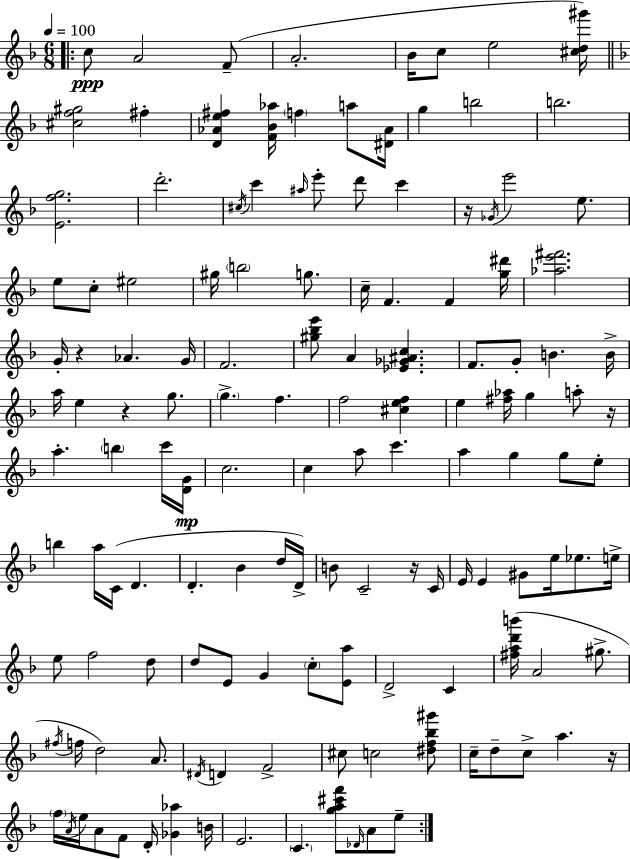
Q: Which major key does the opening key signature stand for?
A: F major